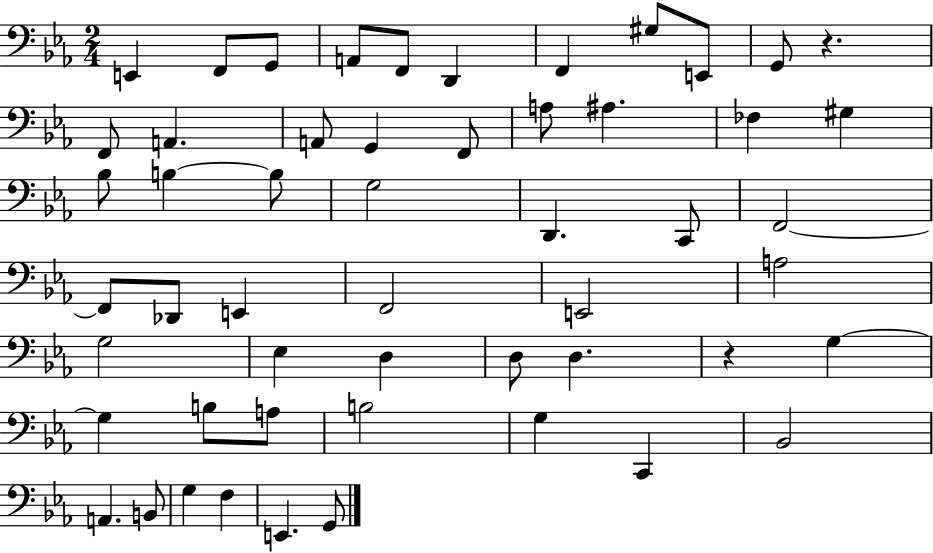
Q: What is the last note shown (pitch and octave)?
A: G2